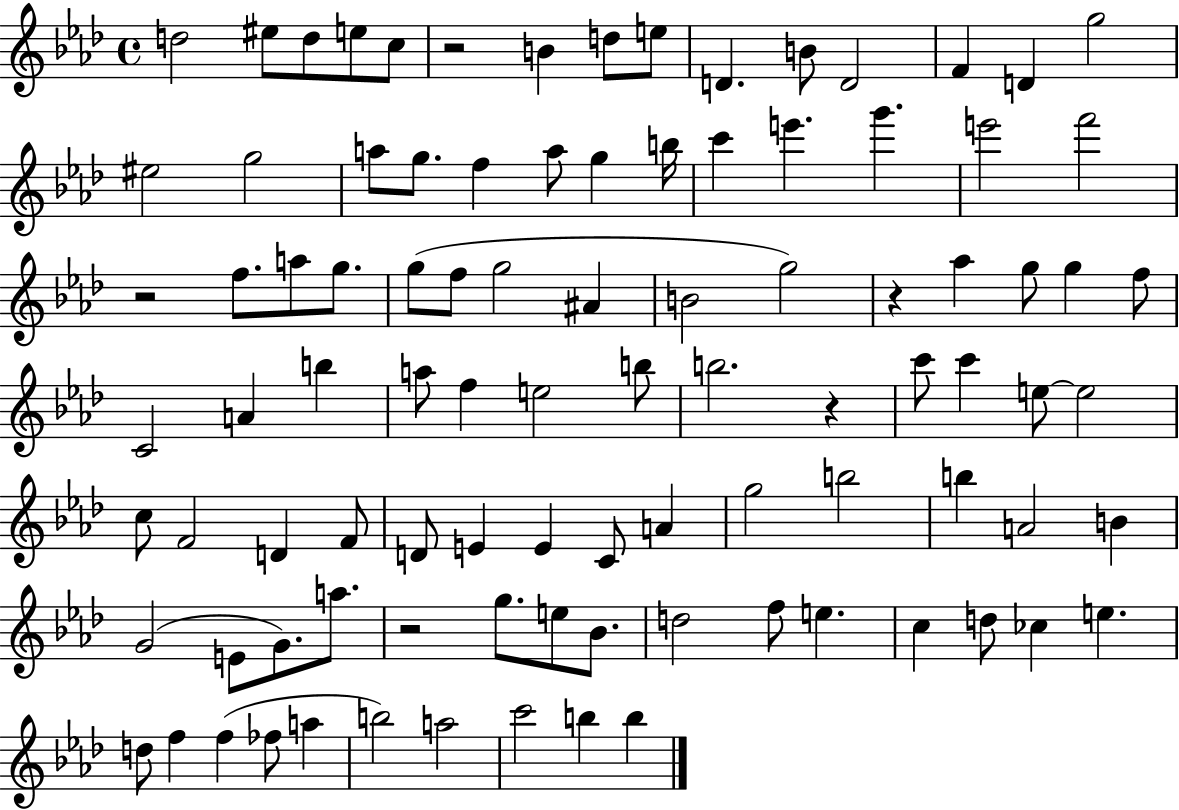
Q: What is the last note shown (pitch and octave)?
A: B5